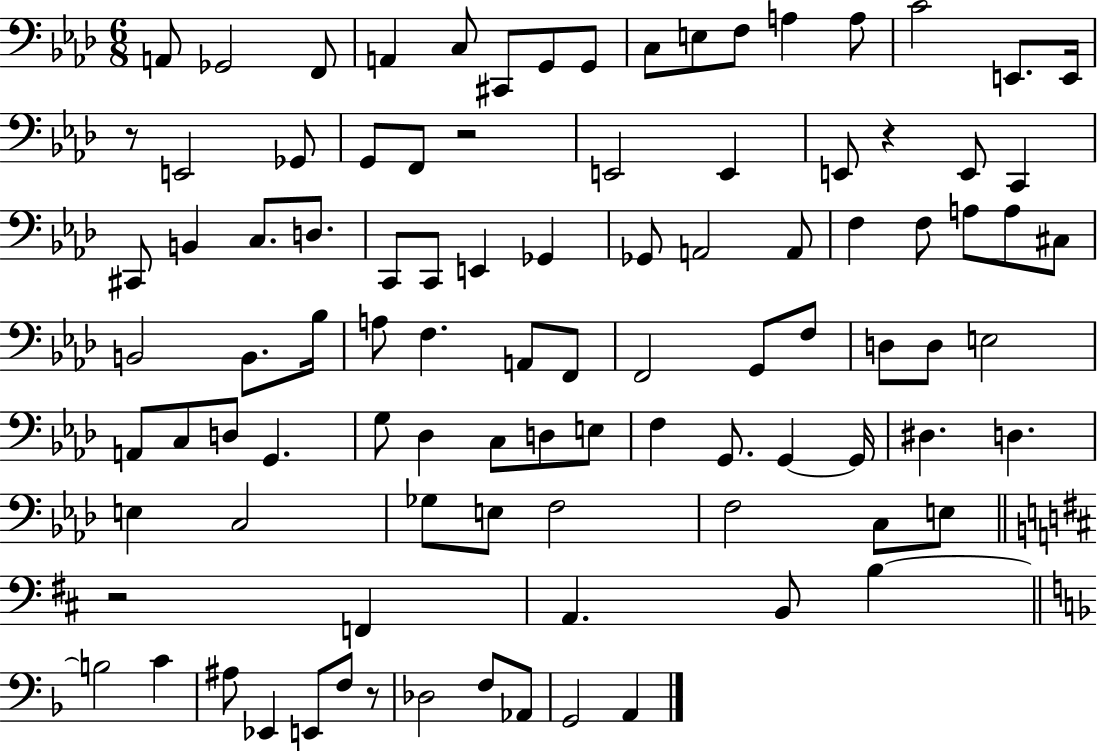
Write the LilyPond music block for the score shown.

{
  \clef bass
  \numericTimeSignature
  \time 6/8
  \key aes \major
  a,8 ges,2 f,8 | a,4 c8 cis,8 g,8 g,8 | c8 e8 f8 a4 a8 | c'2 e,8. e,16 | \break r8 e,2 ges,8 | g,8 f,8 r2 | e,2 e,4 | e,8 r4 e,8 c,4 | \break cis,8 b,4 c8. d8. | c,8 c,8 e,4 ges,4 | ges,8 a,2 a,8 | f4 f8 a8 a8 cis8 | \break b,2 b,8. bes16 | a8 f4. a,8 f,8 | f,2 g,8 f8 | d8 d8 e2 | \break a,8 c8 d8 g,4. | g8 des4 c8 d8 e8 | f4 g,8. g,4~ g,16 | dis4. d4. | \break e4 c2 | ges8 e8 f2 | f2 c8 e8 | \bar "||" \break \key d \major r2 f,4 | a,4. b,8 b4~ | \bar "||" \break \key d \minor b2 c'4 | ais8 ees,4 e,8 f8 r8 | des2 f8 aes,8 | g,2 a,4 | \break \bar "|."
}